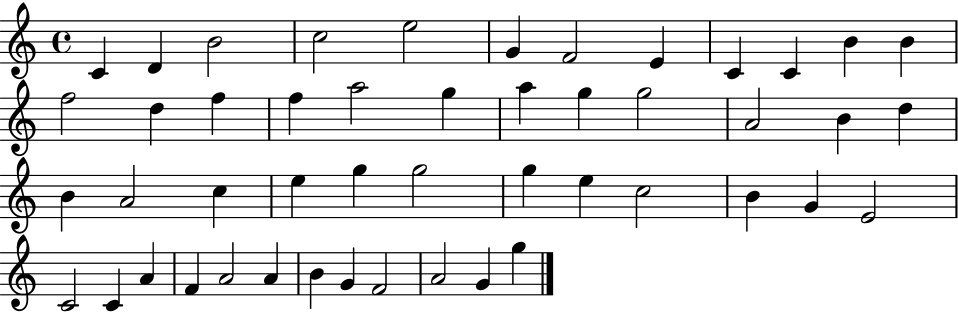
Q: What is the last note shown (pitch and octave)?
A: G5